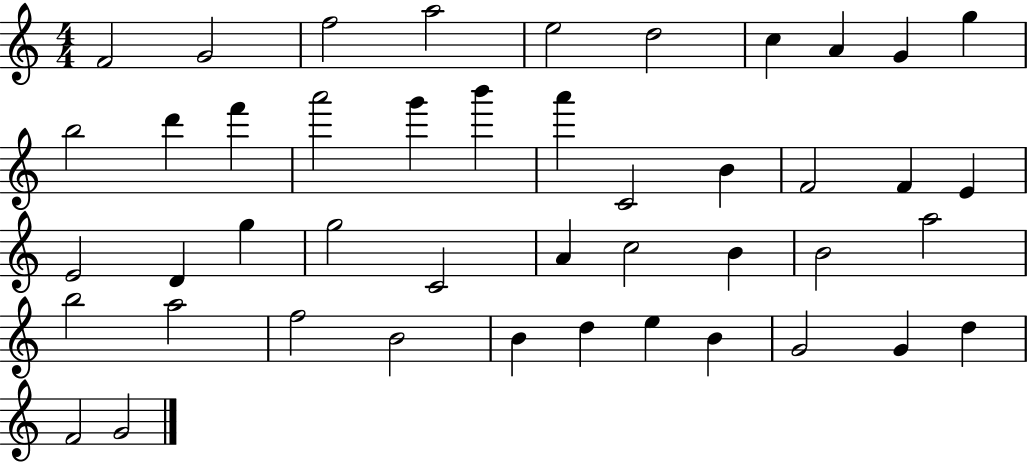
X:1
T:
M:4/4
L:1/8
K:C
F4 G4 | f4 a4 | e4 d4 | c2 A2 G2 g2 |
b4 d'2 f'2 | a'4 g'2 b'2 | a'2 C4 B2 | F4 F2 E2 |
E4 D2 g2 | g4 C4 | A2 c4 B2 | B4 a4 |
b4 a4 | f4 B4 | B2 d2 e2 B2 | G4 G2 d2 |
F4 G4 |]